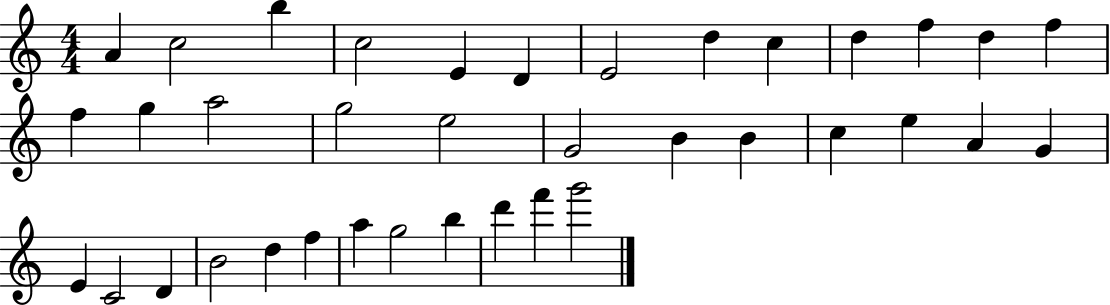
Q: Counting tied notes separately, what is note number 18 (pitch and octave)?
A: E5